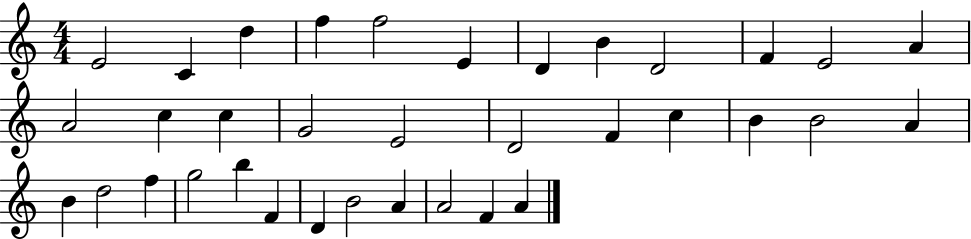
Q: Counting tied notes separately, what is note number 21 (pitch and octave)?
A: B4